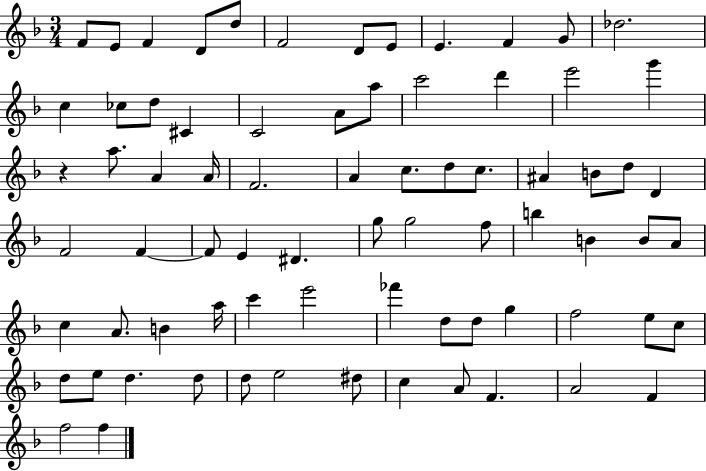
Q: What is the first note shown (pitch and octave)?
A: F4